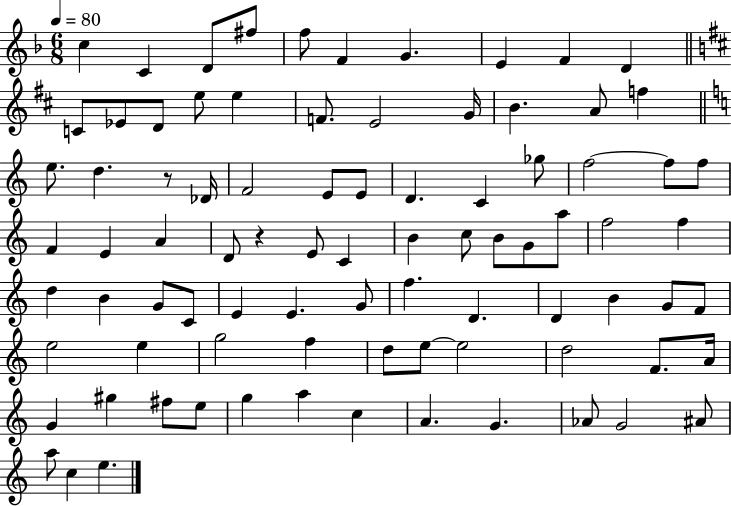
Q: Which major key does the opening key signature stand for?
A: F major